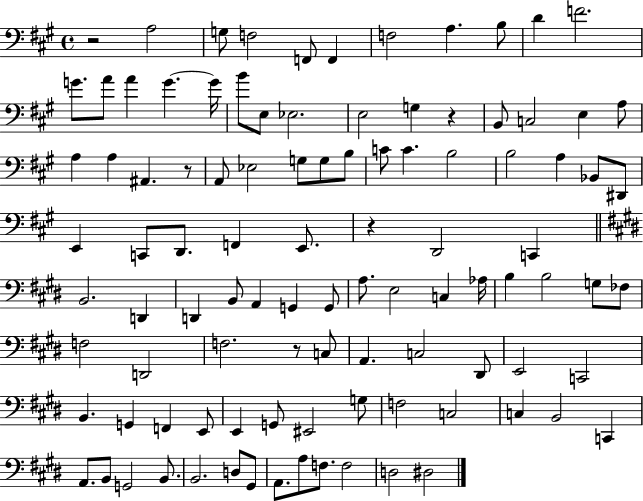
{
  \clef bass
  \time 4/4
  \defaultTimeSignature
  \key a \major
  r2 a2 | g8 f2 f,8 f,4 | f2 a4. b8 | d'4 f'2. | \break g'8. a'8 a'4 g'4.~ g'16 | b'8 e8 ees2. | e2 g4 r4 | b,8 c2 e4 a8 | \break a4 a4 ais,4. r8 | a,8 ees2 g8 g8 b8 | c'8 c'4. b2 | b2 a4 bes,8 dis,8 | \break e,4 c,8 d,8. f,4 e,8. | r4 d,2 c,4 | \bar "||" \break \key e \major b,2. d,4 | d,4 b,8 a,4 g,4 g,8 | a8. e2 c4 aes16 | b4 b2 g8 fes8 | \break f2 d,2 | f2. r8 c8 | a,4. c2 dis,8 | e,2 c,2 | \break b,4. g,4 f,4 e,8 | e,4 g,8 eis,2 g8 | f2 c2 | c4 b,2 c,4 | \break a,8. b,8 g,2 b,8. | b,2. d8 gis,8 | a,8. a8 f8. f2 | d2 dis2 | \break \bar "|."
}